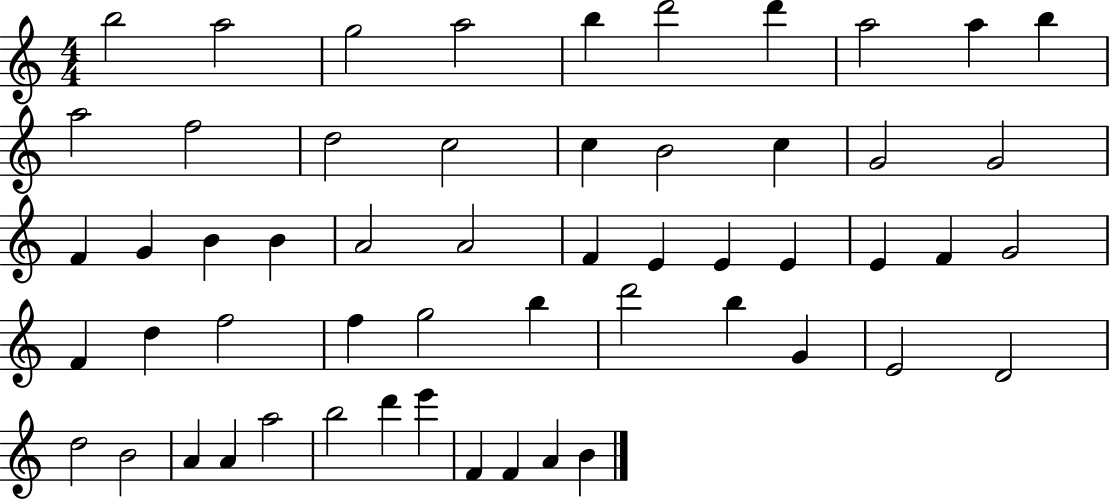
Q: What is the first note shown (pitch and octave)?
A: B5